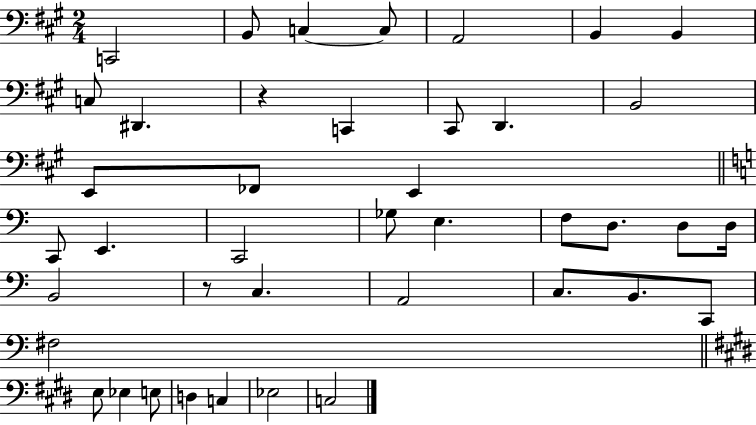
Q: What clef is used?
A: bass